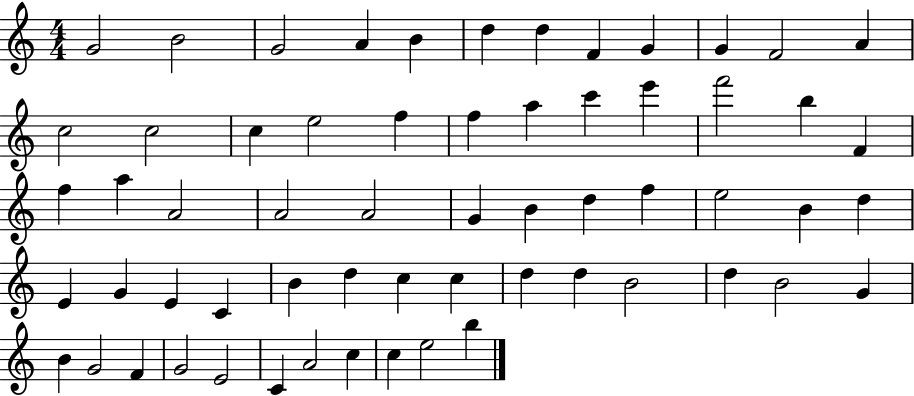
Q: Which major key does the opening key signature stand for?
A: C major